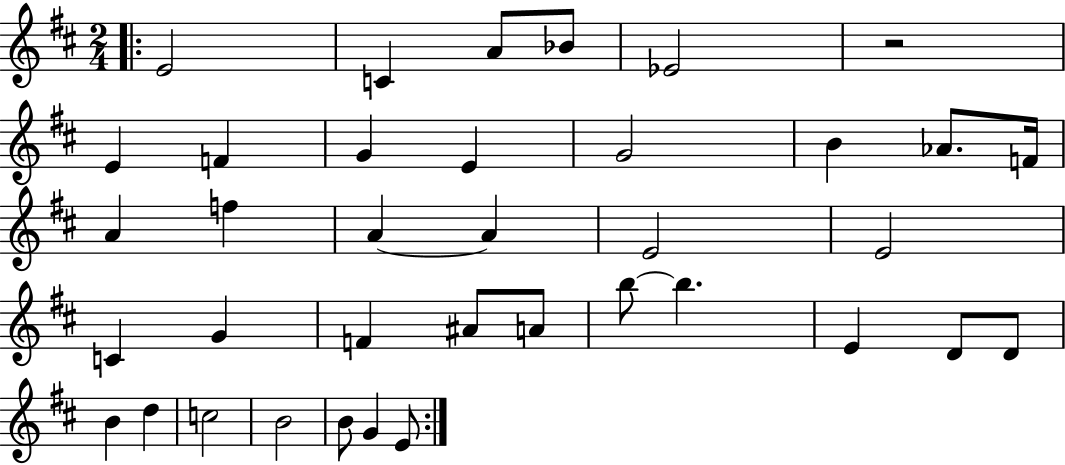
E4/h C4/q A4/e Bb4/e Eb4/h R/h E4/q F4/q G4/q E4/q G4/h B4/q Ab4/e. F4/s A4/q F5/q A4/q A4/q E4/h E4/h C4/q G4/q F4/q A#4/e A4/e B5/e B5/q. E4/q D4/e D4/e B4/q D5/q C5/h B4/h B4/e G4/q E4/e